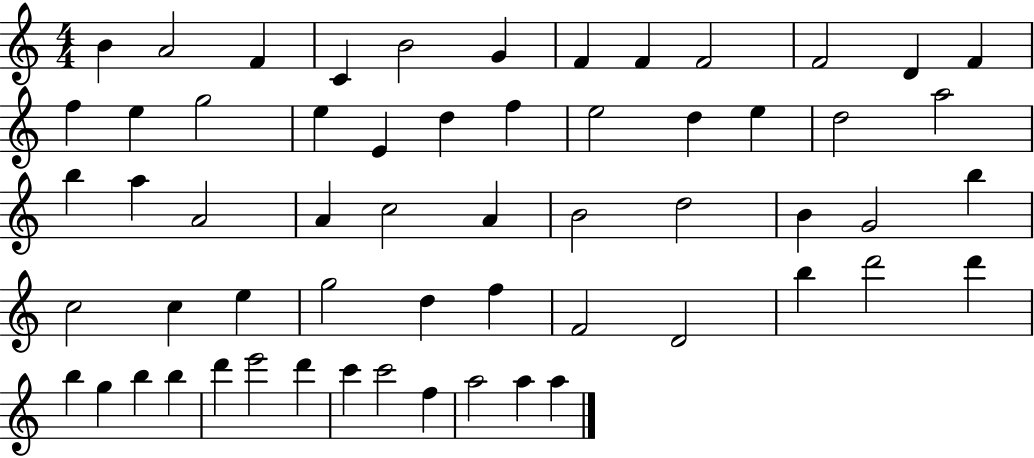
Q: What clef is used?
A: treble